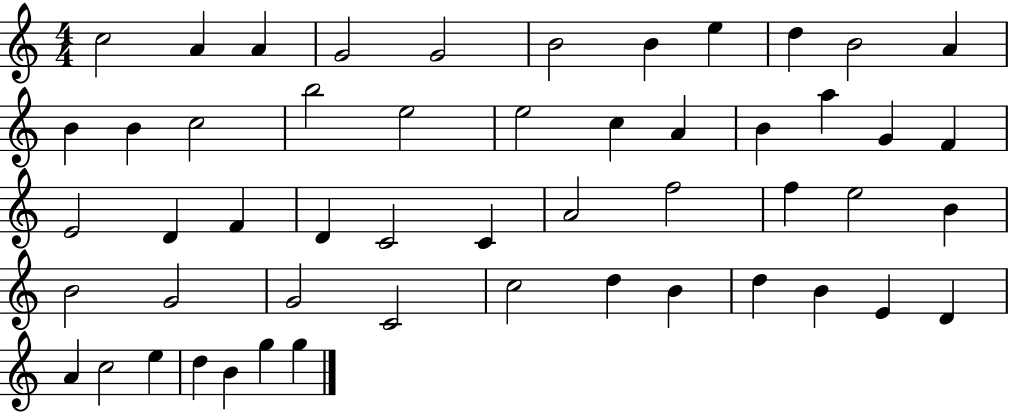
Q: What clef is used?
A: treble